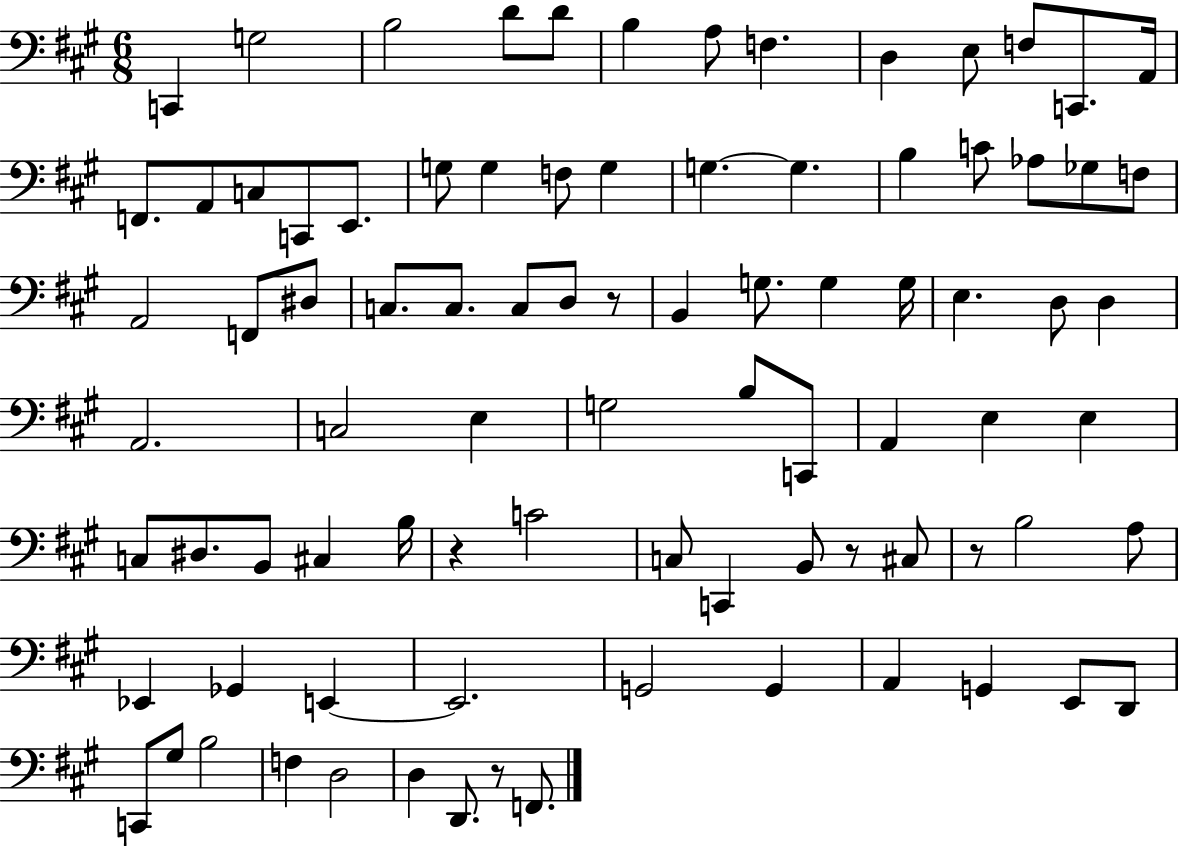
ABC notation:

X:1
T:
M:6/8
L:1/8
K:A clef=bass
=C,,2 =G,4 | B,4 D D | B,2 A, =F,3 | D,2 E, =F, =C,,3/2 A,,/2 |
=F,,3/2 A,, =C, =C,, E,,3/2 | =G, =G,2 =F, =G,2 | =G,3- =G,3 | B,2 =C _A, _G, =F, |
A,,4 =F,, ^D, | =C,3/2 =C,3/2 =C, D, z | B,,2 =G,3/2 =G,2 =G,/2 | E,3 D, D,2 |
A,,6 | =C,4 E,2 | =G,4 B, =C,, | A,,2 E,2 E,2 |
=C, ^D,3/2 B,, ^C,2 B,/2 | z2 =C4 | =C, =C,,2 B,, z ^C, | z B,4 A, |
_E,,2 _G,,2 =E,,2- | E,,6 | =G,,4 =G,,2 | A,,2 =G,,2 E,, D,, |
=C,, G, B,4 | =F,2 D,4 | D,2 D,,3/2 z =F,,3/2 |]